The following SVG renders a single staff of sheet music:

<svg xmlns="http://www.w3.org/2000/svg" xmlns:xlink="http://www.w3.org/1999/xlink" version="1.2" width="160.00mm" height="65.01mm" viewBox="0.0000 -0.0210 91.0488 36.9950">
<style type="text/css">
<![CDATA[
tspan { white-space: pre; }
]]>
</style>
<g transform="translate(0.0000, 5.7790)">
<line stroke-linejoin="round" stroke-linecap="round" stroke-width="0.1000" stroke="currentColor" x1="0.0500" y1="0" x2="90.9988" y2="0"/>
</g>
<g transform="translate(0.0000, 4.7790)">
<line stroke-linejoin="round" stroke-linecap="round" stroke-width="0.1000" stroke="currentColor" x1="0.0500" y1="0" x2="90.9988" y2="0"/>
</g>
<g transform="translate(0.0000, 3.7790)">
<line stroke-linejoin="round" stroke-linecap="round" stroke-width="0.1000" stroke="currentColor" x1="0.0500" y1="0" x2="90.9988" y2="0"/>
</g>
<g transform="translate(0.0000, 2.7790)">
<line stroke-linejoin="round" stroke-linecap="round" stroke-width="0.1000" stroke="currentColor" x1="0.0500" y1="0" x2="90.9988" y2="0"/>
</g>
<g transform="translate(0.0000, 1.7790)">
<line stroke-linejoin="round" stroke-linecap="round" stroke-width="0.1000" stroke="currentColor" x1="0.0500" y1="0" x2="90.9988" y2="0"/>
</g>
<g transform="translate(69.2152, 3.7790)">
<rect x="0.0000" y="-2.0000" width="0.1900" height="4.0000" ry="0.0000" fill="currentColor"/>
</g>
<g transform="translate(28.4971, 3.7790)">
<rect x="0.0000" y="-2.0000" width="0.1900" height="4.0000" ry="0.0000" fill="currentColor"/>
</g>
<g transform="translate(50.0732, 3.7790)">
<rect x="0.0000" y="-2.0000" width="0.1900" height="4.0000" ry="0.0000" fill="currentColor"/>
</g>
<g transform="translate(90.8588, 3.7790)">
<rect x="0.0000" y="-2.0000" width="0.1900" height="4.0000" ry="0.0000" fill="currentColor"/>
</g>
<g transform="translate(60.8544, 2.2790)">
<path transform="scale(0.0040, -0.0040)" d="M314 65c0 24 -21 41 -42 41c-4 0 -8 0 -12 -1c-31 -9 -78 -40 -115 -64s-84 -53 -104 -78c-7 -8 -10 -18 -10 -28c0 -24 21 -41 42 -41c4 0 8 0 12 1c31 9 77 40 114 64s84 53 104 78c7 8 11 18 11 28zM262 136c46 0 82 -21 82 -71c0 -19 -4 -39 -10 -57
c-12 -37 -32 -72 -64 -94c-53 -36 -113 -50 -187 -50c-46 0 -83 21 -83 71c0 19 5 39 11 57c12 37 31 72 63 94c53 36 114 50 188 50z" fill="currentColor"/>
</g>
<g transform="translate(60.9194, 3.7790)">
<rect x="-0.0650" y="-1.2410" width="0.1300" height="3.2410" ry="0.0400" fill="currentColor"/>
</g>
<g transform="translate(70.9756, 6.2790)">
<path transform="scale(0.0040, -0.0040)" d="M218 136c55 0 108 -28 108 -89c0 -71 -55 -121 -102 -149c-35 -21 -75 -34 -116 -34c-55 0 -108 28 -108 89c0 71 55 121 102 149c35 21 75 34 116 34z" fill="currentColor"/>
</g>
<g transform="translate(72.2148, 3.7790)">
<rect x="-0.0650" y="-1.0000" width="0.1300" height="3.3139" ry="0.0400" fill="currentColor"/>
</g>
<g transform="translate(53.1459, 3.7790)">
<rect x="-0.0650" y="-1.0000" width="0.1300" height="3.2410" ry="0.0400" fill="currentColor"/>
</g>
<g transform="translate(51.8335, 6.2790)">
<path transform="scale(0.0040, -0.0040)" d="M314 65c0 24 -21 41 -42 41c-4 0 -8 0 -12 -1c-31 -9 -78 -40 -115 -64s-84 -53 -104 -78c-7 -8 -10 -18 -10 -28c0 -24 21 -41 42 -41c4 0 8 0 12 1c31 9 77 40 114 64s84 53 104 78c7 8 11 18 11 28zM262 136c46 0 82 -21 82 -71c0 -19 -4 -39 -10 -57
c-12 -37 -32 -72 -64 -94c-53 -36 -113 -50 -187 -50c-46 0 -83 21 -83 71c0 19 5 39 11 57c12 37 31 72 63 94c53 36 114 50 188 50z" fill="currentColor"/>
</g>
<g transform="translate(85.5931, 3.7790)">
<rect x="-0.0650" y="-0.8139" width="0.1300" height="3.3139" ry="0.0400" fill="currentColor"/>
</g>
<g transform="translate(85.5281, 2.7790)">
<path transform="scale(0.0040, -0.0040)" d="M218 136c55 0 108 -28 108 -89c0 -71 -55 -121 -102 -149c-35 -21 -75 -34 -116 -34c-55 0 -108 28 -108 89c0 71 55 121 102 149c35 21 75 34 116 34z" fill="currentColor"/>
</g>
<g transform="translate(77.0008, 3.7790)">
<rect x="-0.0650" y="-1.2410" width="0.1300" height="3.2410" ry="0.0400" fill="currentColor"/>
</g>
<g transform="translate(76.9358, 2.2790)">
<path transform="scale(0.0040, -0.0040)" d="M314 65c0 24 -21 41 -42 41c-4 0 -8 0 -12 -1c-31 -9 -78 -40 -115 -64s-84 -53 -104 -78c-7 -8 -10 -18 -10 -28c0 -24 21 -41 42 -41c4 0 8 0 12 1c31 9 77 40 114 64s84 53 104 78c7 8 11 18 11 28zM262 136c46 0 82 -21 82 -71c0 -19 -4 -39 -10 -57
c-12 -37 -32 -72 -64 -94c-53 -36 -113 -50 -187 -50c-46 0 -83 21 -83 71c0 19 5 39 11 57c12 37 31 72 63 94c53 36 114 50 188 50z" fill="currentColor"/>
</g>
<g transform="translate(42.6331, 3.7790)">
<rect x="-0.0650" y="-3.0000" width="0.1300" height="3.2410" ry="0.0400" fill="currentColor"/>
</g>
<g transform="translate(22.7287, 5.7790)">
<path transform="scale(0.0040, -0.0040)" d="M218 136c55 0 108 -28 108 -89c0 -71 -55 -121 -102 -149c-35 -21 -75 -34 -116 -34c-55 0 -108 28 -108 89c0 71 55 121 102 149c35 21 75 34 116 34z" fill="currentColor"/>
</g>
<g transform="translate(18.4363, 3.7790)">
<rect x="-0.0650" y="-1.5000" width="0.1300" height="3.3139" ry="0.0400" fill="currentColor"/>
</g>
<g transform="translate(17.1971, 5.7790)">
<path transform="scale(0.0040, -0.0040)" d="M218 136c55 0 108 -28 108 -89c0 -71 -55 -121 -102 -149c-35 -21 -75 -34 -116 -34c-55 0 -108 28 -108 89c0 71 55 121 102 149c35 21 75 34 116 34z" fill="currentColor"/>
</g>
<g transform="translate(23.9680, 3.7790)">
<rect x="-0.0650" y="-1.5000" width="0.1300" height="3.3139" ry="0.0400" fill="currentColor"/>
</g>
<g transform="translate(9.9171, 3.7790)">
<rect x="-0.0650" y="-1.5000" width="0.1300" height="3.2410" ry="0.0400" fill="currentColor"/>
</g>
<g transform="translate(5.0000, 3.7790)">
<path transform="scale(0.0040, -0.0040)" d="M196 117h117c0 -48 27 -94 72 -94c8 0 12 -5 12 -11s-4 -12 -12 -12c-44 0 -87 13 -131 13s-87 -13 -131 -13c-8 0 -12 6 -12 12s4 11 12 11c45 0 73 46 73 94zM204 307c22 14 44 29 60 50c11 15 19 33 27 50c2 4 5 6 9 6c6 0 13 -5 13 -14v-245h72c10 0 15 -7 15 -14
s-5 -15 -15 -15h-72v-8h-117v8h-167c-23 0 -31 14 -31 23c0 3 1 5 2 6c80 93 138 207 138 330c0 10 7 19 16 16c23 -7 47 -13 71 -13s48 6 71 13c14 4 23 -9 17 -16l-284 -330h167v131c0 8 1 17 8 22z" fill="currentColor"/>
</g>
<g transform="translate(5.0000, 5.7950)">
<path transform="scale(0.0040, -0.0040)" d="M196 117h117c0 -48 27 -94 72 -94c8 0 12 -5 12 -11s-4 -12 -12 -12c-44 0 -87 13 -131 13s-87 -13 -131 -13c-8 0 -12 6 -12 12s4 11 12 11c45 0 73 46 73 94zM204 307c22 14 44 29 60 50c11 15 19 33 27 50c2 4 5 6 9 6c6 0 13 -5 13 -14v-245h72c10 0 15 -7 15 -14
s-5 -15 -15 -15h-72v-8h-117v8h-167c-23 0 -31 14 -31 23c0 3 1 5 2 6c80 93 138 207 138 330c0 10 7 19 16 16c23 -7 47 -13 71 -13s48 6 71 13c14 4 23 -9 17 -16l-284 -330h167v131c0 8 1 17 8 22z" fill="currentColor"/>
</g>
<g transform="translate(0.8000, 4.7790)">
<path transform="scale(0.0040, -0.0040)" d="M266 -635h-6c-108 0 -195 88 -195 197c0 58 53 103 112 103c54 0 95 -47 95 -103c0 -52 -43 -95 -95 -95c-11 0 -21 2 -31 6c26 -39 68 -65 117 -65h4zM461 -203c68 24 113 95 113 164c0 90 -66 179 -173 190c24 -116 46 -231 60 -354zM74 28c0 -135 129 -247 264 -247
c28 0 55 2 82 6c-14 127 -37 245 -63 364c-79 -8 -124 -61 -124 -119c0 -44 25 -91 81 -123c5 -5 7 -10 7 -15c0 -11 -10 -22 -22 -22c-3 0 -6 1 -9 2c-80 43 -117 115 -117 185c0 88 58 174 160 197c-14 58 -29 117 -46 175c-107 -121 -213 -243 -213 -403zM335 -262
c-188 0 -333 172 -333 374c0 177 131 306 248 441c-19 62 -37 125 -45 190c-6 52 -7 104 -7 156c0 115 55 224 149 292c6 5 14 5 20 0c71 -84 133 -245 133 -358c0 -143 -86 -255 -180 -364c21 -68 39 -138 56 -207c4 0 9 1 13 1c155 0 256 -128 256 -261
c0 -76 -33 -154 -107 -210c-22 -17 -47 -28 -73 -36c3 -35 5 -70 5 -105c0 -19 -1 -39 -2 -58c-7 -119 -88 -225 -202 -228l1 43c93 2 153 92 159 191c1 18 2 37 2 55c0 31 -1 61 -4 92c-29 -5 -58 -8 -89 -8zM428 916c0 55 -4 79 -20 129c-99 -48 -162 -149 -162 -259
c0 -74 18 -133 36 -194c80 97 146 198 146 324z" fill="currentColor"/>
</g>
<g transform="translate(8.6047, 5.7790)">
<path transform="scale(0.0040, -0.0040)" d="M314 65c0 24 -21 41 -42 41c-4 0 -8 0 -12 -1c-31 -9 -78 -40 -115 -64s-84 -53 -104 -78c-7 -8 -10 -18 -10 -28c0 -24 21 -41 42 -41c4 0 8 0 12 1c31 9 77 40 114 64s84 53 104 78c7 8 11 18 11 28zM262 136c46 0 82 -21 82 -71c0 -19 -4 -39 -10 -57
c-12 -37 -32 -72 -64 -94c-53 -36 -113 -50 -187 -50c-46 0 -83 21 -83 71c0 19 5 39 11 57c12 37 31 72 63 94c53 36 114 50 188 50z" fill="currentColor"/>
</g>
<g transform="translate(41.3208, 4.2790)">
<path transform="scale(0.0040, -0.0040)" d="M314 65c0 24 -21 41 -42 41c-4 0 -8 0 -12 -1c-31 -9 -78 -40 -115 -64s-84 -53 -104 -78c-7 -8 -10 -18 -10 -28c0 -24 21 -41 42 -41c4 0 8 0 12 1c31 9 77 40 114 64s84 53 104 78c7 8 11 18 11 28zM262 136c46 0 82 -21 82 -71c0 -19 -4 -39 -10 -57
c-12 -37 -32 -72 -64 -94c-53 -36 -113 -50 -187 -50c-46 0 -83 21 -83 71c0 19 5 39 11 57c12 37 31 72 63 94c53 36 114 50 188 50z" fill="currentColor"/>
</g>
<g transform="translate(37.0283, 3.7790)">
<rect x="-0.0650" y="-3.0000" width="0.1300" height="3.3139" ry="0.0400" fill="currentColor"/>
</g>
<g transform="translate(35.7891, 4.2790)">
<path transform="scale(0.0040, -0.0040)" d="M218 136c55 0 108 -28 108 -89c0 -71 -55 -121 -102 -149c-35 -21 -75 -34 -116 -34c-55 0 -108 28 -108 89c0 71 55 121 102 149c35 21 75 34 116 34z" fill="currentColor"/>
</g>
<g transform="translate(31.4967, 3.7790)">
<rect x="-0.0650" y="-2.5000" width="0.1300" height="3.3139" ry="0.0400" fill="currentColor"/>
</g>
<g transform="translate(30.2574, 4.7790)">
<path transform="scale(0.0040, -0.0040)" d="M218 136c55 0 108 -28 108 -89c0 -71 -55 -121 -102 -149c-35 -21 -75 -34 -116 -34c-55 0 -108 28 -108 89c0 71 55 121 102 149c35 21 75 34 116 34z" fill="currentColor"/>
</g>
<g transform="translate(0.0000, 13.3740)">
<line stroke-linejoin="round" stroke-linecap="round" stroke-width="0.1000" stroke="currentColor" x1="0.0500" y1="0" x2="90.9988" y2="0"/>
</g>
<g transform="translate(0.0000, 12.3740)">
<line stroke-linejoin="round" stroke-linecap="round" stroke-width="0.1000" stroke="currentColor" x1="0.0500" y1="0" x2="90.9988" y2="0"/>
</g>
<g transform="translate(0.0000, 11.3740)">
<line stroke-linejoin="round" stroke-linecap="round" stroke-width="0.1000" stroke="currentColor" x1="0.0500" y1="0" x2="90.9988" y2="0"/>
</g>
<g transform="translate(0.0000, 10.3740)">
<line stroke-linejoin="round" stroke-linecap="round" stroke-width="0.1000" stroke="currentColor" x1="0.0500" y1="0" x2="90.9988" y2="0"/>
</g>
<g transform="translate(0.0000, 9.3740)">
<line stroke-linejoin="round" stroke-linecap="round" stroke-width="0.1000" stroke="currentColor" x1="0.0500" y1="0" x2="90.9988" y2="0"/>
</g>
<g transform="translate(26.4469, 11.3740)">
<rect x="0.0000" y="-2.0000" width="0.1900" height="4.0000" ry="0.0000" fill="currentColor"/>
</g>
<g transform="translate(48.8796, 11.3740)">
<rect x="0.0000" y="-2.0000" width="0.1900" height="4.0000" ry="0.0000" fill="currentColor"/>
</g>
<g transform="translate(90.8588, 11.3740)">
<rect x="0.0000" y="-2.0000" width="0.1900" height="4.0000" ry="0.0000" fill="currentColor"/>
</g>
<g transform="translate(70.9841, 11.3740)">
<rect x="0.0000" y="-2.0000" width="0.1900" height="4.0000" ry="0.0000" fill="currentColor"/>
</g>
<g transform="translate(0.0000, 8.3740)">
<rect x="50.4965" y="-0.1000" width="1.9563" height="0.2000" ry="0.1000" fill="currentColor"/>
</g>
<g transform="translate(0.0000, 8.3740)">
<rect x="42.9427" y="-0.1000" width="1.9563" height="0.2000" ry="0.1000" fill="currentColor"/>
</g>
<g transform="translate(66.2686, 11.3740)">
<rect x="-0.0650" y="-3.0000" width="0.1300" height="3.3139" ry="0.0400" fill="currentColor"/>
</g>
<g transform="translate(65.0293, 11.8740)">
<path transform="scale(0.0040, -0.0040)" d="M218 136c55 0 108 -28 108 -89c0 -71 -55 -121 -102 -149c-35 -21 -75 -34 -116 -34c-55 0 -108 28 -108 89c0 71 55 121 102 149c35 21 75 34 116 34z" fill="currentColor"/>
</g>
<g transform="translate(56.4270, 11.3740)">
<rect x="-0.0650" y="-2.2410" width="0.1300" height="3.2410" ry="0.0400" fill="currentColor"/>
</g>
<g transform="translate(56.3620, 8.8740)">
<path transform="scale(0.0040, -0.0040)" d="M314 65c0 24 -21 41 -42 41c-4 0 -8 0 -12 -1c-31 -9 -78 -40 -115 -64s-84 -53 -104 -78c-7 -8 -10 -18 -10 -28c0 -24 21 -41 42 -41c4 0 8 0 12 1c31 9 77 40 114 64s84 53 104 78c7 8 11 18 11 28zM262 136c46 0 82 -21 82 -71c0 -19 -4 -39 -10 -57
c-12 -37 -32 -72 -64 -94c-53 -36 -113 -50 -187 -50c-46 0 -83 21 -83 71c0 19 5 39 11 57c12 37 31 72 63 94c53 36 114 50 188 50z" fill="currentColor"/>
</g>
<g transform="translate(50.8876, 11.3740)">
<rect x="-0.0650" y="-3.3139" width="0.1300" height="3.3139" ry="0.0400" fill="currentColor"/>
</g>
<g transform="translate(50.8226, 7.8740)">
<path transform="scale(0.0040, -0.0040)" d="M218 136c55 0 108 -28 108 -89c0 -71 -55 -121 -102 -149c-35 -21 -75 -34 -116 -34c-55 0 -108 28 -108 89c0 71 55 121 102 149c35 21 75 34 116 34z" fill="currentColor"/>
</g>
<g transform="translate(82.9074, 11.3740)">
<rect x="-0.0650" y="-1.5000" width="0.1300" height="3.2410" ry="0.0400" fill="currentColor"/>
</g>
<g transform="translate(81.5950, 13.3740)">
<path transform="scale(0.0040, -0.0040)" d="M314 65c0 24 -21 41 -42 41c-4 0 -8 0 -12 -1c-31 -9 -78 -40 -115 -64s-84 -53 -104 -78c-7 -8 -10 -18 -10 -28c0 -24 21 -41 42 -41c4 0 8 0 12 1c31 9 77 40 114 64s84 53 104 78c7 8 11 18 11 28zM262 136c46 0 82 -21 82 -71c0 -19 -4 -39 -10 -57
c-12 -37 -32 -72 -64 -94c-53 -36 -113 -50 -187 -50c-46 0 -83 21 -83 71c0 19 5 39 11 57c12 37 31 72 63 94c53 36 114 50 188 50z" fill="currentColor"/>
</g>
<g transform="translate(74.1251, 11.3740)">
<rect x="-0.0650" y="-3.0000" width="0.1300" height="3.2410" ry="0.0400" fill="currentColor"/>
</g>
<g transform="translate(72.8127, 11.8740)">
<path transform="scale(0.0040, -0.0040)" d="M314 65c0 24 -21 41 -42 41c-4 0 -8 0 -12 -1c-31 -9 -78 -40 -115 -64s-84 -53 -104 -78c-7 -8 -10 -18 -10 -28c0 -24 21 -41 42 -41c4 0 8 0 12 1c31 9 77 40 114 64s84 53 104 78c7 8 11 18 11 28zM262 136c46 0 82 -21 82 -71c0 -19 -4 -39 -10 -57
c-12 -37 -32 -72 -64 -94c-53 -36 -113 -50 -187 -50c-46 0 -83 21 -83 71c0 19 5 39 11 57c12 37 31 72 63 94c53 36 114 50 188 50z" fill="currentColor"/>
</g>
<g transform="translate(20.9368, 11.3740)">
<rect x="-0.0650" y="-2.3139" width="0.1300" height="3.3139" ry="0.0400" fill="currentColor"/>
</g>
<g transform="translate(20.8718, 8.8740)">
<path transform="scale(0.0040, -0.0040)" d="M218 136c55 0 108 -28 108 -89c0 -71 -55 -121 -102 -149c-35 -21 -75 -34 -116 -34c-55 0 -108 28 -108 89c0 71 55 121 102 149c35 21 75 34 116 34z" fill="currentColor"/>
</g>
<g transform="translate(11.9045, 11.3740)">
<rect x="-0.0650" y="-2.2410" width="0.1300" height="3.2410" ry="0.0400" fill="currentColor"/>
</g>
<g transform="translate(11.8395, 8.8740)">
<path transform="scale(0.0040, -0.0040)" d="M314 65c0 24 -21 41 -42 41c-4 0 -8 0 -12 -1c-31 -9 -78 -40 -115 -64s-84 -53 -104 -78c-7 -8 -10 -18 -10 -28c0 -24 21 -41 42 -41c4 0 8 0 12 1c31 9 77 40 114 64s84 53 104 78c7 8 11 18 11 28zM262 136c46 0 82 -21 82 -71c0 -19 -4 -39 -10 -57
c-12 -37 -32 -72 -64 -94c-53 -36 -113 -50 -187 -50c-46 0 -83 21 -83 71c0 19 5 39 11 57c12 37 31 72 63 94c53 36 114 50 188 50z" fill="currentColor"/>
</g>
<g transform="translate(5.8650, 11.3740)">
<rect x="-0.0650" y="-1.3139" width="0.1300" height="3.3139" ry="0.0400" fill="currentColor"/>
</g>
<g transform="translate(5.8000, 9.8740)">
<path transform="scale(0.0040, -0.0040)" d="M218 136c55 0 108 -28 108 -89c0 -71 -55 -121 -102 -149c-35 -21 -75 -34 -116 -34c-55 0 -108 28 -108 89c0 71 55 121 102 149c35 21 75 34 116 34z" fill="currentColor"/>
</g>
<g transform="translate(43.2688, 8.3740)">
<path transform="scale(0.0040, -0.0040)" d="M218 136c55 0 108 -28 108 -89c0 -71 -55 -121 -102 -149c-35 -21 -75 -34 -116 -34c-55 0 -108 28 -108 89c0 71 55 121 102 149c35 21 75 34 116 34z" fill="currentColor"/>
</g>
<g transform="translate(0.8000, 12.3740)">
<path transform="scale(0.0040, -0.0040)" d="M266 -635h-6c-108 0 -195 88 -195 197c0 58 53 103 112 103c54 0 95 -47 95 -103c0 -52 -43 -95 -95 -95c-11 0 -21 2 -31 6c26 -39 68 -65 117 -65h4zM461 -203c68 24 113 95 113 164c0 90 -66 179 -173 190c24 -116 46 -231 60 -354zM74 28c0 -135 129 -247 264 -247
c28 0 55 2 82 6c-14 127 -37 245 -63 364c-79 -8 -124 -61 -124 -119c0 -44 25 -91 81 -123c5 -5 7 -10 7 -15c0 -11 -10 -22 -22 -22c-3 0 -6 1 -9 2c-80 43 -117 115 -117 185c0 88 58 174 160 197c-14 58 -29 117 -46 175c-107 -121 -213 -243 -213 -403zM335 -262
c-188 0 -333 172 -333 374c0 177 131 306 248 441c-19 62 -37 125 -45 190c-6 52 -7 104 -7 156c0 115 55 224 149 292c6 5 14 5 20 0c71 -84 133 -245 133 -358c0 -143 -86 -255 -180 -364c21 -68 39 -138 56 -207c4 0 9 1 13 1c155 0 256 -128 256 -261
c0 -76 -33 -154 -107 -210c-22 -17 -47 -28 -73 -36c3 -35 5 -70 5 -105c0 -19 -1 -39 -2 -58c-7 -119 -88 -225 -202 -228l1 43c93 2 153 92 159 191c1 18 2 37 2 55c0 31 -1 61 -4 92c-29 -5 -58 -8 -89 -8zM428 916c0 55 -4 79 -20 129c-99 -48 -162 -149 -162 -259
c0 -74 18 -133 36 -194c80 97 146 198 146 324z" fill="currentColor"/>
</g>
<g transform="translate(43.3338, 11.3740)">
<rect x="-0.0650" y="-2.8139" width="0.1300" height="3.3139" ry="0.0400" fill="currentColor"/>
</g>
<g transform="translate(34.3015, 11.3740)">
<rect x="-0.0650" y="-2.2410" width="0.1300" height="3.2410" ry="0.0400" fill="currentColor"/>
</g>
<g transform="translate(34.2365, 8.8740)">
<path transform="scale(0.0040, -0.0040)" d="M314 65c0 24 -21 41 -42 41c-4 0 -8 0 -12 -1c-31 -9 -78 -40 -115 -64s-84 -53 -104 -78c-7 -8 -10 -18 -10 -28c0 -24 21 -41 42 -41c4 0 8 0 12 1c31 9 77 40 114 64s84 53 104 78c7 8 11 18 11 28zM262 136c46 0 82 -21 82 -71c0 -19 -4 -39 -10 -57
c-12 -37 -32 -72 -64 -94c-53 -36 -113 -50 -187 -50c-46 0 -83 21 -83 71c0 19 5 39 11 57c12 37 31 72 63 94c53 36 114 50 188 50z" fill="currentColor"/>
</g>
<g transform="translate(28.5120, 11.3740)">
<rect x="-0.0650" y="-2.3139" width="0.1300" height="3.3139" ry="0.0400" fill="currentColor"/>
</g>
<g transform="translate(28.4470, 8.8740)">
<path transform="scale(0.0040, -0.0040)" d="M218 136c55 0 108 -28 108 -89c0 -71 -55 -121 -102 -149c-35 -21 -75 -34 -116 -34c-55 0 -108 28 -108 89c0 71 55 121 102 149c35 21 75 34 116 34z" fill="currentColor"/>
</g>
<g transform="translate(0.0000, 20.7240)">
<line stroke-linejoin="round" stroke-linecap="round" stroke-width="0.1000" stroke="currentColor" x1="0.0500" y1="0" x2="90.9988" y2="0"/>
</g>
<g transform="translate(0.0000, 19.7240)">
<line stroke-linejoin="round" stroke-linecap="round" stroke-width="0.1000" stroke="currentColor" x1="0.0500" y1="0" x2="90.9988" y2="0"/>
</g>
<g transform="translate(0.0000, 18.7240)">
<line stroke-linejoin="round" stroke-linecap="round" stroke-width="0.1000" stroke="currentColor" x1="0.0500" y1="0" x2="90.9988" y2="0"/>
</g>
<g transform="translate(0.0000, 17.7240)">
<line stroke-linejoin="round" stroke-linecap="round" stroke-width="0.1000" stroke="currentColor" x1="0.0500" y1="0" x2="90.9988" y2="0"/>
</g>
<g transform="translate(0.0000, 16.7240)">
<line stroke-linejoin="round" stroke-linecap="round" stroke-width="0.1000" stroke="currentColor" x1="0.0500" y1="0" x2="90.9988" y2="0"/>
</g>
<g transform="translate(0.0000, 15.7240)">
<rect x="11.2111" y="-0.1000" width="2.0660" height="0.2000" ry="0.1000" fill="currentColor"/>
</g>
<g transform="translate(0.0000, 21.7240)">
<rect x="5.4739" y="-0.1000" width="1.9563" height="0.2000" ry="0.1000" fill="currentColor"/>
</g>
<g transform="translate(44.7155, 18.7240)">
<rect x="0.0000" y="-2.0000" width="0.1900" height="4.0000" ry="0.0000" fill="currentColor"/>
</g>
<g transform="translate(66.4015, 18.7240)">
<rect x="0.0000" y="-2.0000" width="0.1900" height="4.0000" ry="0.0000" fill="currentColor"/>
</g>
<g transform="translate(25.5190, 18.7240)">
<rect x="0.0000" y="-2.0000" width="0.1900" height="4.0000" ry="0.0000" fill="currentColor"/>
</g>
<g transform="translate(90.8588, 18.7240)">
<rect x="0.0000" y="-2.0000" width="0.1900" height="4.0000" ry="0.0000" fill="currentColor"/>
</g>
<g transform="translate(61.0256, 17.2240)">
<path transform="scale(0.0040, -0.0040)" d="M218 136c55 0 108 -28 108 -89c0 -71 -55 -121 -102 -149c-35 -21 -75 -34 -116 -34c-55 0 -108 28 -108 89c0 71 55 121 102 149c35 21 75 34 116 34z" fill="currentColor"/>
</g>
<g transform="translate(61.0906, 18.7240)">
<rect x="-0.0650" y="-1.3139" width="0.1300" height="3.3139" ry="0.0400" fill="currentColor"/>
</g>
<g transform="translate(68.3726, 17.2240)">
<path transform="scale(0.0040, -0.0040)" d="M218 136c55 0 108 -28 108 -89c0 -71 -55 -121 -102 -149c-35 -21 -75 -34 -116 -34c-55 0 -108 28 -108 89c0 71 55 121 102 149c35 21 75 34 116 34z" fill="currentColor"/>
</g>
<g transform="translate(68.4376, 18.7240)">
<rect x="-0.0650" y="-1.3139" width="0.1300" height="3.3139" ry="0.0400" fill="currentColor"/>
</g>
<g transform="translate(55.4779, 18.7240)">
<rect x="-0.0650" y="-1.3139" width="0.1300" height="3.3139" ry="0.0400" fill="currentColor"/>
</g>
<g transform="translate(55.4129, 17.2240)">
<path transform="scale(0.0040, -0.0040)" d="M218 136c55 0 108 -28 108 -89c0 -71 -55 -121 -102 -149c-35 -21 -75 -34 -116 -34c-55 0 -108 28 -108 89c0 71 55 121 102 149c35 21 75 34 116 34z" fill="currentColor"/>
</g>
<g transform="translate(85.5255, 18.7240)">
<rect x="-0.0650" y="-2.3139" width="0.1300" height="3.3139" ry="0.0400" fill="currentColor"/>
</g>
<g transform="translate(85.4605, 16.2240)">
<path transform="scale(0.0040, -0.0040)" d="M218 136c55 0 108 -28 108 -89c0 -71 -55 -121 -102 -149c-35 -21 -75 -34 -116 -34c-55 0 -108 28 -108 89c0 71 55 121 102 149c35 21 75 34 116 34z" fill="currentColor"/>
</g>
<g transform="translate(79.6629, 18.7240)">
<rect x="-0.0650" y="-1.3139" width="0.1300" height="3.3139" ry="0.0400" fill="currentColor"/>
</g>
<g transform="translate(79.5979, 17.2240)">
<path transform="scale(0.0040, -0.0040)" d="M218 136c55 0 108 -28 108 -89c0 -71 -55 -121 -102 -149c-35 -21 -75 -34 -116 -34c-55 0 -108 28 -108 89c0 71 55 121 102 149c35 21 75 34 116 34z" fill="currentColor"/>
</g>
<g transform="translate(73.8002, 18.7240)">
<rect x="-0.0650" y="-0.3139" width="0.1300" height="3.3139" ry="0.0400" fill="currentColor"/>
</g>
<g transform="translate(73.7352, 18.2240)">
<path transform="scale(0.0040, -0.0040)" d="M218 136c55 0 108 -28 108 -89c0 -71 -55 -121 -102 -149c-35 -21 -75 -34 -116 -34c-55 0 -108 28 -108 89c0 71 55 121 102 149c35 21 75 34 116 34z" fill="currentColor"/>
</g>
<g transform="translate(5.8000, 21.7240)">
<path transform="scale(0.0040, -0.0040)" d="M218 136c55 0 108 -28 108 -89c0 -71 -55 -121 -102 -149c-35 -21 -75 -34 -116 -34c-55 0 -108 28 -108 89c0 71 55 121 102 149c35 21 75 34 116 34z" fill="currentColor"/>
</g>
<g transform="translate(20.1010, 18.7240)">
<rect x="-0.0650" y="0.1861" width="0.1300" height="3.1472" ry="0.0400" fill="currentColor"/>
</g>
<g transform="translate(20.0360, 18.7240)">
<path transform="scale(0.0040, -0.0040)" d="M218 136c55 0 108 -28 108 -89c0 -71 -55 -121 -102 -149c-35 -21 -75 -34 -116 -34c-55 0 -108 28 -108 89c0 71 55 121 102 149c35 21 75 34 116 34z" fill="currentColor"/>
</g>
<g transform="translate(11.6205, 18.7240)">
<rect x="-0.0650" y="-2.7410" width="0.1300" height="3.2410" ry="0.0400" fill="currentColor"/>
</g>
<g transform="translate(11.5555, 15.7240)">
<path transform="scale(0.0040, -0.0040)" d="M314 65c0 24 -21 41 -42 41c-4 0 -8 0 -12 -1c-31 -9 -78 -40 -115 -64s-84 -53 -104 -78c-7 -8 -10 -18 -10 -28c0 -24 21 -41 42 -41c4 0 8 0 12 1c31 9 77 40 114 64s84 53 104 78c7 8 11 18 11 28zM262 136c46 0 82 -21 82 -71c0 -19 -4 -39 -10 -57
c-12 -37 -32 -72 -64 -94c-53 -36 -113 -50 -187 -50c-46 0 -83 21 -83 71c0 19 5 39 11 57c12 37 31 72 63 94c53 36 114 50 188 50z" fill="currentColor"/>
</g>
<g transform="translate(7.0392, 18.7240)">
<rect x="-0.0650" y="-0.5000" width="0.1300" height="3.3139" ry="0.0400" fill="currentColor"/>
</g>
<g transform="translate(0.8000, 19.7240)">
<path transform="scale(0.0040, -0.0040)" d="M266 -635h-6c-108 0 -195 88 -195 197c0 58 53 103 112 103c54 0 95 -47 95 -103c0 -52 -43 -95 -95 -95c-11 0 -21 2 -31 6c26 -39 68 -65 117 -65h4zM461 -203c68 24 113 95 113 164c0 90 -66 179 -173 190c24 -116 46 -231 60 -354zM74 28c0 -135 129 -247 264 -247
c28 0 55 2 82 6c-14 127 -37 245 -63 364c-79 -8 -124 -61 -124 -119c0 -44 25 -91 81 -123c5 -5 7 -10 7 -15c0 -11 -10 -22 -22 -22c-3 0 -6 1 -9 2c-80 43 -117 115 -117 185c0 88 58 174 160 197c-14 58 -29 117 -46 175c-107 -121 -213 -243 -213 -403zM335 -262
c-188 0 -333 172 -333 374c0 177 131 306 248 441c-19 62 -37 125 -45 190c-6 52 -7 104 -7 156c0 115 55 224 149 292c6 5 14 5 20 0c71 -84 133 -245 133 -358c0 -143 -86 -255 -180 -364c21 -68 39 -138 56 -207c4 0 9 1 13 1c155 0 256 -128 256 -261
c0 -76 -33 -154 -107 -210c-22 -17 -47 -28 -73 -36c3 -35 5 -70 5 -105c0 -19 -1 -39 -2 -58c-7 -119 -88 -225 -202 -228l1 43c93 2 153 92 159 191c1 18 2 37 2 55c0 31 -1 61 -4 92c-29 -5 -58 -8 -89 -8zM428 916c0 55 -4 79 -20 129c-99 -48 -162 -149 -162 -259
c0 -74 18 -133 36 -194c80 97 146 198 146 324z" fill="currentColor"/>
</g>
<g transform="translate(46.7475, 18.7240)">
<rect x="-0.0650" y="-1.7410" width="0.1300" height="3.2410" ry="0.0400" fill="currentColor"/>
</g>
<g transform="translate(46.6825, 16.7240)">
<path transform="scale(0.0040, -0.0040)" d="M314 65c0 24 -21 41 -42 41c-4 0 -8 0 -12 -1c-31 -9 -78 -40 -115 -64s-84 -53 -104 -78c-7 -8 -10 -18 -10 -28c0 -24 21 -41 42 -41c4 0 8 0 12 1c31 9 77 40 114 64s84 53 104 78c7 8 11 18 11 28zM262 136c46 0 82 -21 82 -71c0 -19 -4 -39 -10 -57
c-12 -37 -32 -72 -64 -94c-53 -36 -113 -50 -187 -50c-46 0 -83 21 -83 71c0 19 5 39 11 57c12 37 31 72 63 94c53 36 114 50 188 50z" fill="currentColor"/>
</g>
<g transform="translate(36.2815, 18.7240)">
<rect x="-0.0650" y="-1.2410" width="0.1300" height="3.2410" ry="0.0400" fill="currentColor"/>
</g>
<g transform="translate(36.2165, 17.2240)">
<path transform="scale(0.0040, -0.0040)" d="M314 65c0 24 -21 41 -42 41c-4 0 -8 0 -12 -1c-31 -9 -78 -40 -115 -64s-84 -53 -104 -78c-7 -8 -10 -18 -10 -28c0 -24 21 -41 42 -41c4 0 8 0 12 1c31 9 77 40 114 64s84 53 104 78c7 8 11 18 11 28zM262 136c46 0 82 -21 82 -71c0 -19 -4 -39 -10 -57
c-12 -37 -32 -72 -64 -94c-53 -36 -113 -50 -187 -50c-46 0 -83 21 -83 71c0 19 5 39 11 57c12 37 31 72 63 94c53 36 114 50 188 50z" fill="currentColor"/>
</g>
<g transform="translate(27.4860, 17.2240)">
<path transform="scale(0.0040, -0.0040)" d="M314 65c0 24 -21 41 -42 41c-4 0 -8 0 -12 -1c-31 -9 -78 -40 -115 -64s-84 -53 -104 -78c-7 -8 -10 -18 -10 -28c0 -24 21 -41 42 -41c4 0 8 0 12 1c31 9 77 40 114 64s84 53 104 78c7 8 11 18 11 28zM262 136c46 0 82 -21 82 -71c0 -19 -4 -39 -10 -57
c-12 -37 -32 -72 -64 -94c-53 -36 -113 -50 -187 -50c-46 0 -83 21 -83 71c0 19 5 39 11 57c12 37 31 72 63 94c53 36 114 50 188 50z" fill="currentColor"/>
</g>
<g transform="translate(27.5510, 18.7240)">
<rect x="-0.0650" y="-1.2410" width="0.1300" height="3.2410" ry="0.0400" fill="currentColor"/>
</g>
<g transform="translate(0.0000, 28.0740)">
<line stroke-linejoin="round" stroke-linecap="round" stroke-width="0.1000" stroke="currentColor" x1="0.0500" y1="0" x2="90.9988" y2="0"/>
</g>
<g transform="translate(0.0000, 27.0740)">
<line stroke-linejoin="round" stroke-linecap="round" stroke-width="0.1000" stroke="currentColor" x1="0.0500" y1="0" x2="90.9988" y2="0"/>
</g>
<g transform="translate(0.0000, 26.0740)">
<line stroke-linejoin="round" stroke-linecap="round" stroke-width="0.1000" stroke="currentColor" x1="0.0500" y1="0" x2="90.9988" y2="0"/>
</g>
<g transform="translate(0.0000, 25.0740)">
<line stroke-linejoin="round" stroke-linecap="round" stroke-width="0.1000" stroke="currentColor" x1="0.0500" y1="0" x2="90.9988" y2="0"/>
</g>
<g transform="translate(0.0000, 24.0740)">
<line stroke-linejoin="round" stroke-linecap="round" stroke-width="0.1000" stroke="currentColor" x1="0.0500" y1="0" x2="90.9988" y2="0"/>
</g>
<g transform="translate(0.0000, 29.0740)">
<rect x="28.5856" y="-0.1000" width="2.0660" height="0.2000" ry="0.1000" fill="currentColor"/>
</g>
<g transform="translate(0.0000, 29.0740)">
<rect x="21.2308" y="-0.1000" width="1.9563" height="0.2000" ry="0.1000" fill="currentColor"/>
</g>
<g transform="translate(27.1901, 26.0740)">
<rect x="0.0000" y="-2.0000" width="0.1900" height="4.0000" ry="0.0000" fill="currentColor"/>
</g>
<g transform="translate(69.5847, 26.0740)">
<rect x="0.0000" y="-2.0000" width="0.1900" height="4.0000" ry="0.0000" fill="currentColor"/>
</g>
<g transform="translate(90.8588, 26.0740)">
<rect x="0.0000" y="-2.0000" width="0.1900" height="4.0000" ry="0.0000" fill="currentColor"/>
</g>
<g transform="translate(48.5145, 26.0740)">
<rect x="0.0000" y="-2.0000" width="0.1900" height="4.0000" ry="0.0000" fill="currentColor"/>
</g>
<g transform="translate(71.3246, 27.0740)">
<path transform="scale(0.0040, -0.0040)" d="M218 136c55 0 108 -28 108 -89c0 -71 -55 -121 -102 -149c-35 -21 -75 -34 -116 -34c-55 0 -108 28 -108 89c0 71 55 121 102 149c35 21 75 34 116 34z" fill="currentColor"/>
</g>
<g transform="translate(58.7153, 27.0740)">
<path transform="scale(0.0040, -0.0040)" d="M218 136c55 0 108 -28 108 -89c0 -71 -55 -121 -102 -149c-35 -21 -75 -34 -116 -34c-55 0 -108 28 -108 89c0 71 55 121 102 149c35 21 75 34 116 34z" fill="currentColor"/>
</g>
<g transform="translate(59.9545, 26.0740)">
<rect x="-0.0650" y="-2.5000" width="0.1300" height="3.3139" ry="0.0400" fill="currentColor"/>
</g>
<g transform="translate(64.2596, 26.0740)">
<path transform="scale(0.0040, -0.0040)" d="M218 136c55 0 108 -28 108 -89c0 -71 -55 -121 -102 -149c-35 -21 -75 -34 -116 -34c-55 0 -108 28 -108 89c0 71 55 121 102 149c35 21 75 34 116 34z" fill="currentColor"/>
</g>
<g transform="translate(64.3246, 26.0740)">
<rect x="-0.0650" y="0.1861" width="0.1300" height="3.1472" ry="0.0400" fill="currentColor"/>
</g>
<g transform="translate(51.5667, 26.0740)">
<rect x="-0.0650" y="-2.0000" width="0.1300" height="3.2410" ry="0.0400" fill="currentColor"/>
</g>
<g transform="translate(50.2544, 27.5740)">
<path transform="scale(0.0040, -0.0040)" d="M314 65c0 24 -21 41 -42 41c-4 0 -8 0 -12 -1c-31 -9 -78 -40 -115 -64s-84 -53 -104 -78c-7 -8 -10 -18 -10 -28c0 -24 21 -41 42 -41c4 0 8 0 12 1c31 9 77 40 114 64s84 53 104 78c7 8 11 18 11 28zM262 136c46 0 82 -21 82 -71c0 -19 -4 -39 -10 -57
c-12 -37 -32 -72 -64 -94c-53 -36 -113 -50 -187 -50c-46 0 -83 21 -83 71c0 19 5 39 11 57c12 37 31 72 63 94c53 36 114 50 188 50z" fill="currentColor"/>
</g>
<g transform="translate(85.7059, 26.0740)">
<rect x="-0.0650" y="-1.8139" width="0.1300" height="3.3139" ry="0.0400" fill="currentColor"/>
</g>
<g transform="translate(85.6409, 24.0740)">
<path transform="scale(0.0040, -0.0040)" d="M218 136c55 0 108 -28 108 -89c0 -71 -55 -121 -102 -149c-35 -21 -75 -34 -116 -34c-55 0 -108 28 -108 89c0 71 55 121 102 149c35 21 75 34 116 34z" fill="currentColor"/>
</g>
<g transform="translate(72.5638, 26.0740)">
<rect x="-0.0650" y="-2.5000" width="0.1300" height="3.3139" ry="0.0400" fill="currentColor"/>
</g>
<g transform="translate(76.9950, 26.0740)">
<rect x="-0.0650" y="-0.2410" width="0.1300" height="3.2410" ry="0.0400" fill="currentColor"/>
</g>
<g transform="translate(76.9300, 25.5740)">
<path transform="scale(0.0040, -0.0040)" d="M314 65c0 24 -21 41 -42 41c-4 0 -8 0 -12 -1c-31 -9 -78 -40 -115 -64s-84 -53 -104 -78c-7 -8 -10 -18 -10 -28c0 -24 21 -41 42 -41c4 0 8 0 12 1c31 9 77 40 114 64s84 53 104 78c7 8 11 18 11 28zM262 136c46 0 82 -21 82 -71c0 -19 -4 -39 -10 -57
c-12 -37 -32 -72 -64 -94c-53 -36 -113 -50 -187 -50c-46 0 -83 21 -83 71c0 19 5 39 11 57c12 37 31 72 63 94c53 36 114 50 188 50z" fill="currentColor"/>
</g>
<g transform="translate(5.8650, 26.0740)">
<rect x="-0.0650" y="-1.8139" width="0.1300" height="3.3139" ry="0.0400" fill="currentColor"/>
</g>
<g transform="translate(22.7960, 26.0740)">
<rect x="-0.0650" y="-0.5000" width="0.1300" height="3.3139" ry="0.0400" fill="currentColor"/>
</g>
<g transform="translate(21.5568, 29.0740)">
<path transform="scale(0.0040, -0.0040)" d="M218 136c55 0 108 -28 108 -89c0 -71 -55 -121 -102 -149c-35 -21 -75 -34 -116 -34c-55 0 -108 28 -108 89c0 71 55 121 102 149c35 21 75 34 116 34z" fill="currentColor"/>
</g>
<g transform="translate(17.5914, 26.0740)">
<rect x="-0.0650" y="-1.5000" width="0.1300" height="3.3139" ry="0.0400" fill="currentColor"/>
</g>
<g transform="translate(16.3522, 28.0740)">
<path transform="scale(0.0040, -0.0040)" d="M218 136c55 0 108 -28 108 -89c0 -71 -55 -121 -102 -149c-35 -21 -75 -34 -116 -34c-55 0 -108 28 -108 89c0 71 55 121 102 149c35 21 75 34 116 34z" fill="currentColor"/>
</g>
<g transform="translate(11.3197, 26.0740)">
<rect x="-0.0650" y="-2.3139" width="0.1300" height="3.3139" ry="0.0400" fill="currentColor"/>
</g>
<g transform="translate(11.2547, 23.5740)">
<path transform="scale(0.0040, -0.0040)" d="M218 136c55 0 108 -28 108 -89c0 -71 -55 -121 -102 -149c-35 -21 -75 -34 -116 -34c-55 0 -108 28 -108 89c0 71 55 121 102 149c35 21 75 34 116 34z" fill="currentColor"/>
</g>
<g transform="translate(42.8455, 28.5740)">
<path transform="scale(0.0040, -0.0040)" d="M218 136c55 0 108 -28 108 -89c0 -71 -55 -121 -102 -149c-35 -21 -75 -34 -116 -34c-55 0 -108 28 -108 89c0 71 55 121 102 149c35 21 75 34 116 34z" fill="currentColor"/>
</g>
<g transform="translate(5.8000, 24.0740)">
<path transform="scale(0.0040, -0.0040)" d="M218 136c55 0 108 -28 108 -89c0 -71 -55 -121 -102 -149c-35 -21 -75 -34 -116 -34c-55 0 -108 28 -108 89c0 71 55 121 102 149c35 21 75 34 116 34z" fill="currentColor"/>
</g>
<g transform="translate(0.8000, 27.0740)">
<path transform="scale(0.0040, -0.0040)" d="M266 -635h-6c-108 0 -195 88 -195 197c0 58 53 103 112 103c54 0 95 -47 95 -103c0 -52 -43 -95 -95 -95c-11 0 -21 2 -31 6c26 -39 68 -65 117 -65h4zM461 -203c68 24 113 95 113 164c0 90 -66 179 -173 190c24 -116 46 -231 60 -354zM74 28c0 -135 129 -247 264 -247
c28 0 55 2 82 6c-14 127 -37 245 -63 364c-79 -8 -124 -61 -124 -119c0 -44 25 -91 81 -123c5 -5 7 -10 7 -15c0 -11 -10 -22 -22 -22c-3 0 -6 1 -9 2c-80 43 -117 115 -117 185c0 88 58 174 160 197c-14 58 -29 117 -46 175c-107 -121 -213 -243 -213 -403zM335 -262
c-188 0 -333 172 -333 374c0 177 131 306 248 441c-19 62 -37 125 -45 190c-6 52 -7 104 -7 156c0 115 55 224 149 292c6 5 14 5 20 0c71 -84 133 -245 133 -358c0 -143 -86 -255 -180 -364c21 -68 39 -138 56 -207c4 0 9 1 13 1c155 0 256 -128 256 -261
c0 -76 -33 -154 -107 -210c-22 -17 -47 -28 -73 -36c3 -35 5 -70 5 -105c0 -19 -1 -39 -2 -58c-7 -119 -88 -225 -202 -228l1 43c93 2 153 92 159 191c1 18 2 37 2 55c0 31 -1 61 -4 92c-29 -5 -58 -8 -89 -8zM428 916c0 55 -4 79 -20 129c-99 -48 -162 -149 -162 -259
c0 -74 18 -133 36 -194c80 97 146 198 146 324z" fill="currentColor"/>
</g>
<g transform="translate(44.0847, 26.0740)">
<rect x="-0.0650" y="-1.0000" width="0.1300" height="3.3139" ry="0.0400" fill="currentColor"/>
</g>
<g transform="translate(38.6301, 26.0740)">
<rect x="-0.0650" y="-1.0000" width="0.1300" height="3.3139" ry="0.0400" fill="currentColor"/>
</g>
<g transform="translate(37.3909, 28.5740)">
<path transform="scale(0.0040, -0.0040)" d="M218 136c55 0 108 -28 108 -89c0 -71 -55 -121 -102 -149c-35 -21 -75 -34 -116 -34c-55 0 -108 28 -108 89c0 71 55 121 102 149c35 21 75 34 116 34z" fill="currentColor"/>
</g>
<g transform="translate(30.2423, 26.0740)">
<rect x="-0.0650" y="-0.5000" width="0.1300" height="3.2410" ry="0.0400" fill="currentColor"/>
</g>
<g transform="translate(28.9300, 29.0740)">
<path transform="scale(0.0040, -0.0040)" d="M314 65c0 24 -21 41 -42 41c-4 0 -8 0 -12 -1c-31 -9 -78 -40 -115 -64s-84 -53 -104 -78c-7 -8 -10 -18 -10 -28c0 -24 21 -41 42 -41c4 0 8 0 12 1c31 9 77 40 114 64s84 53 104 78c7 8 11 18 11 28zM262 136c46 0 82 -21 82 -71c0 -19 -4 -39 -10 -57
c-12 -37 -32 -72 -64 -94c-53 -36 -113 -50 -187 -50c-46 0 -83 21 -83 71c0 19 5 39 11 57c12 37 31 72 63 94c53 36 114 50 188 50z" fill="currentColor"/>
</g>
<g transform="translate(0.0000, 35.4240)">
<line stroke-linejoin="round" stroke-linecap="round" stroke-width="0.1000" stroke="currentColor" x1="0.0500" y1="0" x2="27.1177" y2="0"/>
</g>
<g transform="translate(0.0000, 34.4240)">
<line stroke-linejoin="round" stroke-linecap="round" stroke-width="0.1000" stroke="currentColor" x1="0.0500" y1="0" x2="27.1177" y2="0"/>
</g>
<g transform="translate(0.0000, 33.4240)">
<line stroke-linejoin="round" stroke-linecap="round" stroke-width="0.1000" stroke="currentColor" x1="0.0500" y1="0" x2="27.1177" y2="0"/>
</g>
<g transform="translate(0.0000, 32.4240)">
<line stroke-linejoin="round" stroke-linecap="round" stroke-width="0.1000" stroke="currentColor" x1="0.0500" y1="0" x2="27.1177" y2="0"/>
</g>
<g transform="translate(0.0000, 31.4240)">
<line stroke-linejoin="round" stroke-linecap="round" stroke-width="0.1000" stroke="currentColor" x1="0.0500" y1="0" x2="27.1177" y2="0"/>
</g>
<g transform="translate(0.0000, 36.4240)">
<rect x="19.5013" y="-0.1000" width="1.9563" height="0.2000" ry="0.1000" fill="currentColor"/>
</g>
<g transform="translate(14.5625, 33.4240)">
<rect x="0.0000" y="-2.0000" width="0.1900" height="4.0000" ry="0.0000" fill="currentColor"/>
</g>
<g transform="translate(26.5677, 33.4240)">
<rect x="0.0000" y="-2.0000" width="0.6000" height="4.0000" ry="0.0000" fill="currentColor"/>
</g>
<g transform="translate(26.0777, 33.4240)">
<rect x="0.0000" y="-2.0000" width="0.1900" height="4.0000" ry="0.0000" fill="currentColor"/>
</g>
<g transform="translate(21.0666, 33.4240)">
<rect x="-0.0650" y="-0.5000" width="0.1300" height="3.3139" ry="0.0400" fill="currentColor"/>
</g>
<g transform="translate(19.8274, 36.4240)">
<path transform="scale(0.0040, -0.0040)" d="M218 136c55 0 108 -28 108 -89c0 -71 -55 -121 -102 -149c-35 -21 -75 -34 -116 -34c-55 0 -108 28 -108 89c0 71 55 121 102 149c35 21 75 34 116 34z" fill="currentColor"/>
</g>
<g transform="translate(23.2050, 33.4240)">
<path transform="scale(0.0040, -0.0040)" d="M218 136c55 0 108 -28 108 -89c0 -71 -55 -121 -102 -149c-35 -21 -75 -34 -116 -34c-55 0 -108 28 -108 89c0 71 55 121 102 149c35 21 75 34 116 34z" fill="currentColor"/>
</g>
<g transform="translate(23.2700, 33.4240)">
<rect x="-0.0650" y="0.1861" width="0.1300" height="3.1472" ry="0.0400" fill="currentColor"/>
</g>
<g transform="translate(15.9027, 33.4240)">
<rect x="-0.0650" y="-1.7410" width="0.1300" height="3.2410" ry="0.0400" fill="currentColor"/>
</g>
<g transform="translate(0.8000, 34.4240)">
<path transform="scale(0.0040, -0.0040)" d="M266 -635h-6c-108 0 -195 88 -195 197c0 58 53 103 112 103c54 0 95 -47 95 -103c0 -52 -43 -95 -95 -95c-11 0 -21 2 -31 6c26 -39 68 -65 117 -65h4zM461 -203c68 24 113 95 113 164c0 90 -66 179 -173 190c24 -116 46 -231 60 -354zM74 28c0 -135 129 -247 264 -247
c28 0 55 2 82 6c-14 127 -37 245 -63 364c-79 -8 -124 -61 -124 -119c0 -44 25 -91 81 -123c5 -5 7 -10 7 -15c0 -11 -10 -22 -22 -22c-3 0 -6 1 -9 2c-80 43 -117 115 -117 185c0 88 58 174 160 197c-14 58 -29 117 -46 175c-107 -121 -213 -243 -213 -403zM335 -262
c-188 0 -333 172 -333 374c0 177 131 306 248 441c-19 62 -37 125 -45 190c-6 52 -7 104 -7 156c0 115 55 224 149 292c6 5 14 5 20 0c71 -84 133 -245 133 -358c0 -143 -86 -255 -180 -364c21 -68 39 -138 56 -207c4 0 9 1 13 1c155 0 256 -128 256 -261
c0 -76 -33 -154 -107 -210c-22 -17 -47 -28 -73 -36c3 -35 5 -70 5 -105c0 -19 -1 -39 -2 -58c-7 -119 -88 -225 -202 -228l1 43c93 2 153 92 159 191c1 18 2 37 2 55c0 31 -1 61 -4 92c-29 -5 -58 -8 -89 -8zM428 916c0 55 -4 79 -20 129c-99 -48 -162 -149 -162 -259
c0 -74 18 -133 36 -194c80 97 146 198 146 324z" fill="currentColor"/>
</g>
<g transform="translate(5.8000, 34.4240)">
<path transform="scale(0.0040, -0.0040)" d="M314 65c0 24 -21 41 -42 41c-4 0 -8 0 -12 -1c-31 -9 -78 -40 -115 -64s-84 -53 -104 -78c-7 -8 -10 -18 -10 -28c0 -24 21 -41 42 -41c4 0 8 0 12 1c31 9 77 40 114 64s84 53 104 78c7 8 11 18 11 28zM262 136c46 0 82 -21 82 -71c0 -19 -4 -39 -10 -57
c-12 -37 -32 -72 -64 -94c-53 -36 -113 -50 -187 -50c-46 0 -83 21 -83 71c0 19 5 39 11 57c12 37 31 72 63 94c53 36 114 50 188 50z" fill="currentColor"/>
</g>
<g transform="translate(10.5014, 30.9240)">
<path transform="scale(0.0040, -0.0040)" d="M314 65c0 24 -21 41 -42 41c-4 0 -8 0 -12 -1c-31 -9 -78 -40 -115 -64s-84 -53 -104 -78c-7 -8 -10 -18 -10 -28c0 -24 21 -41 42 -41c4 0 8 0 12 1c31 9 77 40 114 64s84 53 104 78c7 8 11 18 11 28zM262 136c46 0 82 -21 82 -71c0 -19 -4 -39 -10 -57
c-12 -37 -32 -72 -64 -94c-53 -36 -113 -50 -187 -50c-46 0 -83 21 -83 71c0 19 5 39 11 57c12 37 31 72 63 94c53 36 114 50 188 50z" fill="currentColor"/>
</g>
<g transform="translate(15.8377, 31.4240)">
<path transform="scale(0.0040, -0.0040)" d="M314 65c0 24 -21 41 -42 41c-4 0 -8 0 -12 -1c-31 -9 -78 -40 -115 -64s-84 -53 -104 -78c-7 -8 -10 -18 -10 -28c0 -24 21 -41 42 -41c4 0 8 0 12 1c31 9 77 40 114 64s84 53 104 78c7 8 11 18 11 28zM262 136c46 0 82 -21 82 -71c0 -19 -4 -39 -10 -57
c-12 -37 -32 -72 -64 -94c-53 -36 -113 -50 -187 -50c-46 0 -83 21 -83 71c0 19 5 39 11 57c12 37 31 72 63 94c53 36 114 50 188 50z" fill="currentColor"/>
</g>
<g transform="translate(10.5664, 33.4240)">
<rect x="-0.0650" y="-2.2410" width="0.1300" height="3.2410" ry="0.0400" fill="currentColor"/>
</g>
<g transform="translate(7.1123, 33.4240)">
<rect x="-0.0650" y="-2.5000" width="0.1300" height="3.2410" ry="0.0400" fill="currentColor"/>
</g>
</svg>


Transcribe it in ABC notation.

X:1
T:
M:4/4
L:1/8
K:C
E4 E2 E2 | G2 A2 A4 | D4 e4 | D2 e4 d2 |
e2 g4 g2 | g2 g4 a2 | b2 g4 A2 | A4 E4 |
C2 a4 B2 | e4 e4 | f4 e2 e2 | e2 c2 e2 g2 |
f2 g2 E2 C2 | C4 D2 D2 | F4 G2 B2 | G2 c4 f2 |
G4 g4 | f4 C2 B2 |]